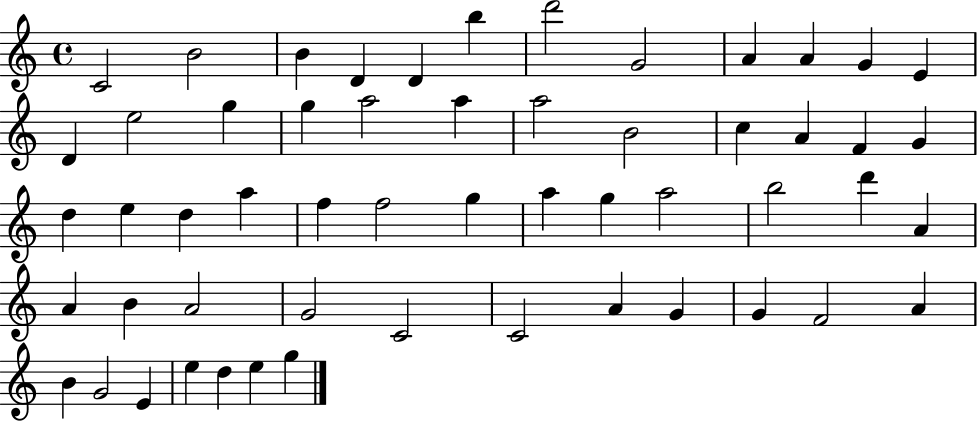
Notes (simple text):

C4/h B4/h B4/q D4/q D4/q B5/q D6/h G4/h A4/q A4/q G4/q E4/q D4/q E5/h G5/q G5/q A5/h A5/q A5/h B4/h C5/q A4/q F4/q G4/q D5/q E5/q D5/q A5/q F5/q F5/h G5/q A5/q G5/q A5/h B5/h D6/q A4/q A4/q B4/q A4/h G4/h C4/h C4/h A4/q G4/q G4/q F4/h A4/q B4/q G4/h E4/q E5/q D5/q E5/q G5/q